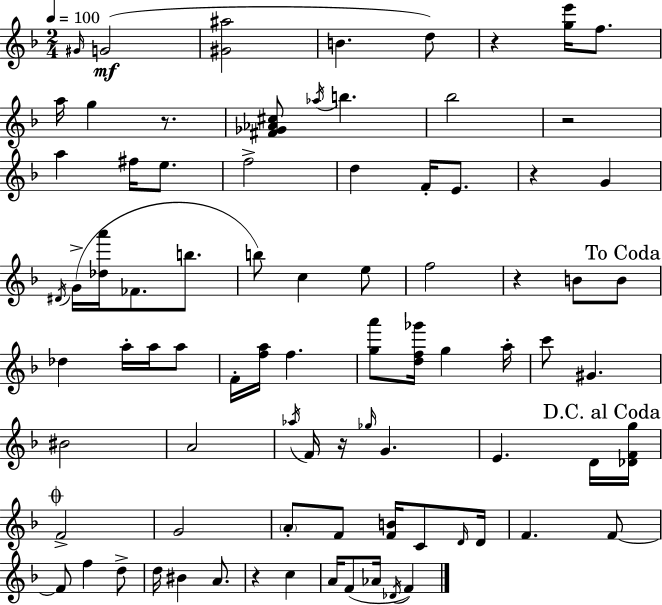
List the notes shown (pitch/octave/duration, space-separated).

{G#4/s} G4/h [G#4,A#5]/h B4/q. D5/e R/q [G5,E6]/s F5/e. A5/s G5/q R/e. [F#4,Gb4,Ab4,C#5]/e {Ab5/s} B5/q. Bb5/h R/h A5/q F#5/s E5/e. F5/h D5/q F4/s E4/e. R/q G4/q {D#4/s} G4/s [Db5,A6]/s Fb4/e. B5/e. B5/e C5/q E5/e F5/h R/q B4/e B4/e Db5/q A5/s A5/s A5/e F4/s [F5,A5]/s F5/q. [G5,A6]/e [D5,F5,Gb6]/s G5/q A5/s C6/e G#4/q. B#4/h A4/h {Ab5/s} F4/s R/s {Gb5/s} G4/q. E4/q. D4/s [Db4,F4,G5]/s F4/h G4/h A4/e F4/e [F4,B4]/s C4/e {D4/s} D4/s F4/q. F4/e F4/e F5/q D5/e D5/s B#4/q A4/e. R/q C5/q A4/s F4/e Ab4/s {Db4/s} F4/q